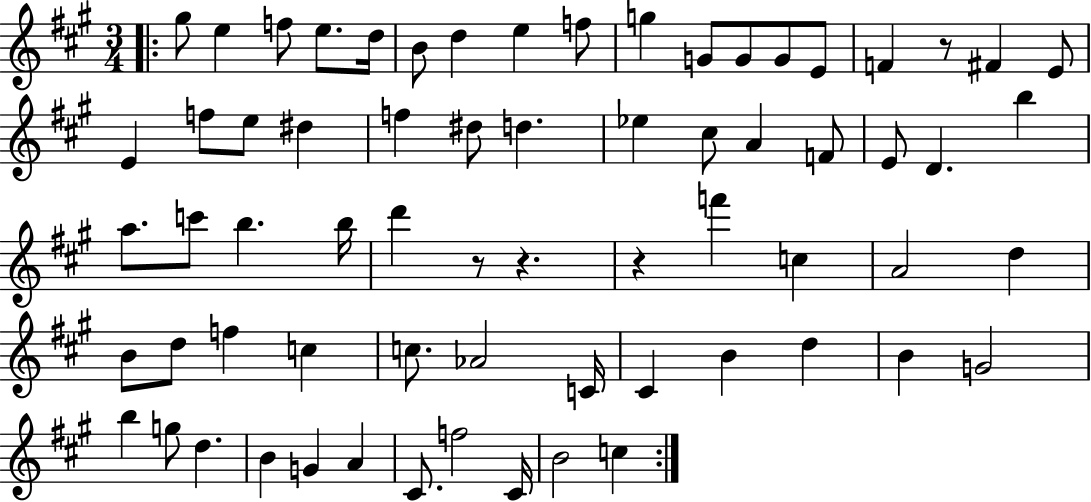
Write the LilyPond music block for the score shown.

{
  \clef treble
  \numericTimeSignature
  \time 3/4
  \key a \major
  \repeat volta 2 { \bar ".|:" gis''8 e''4 f''8 e''8. d''16 | b'8 d''4 e''4 f''8 | g''4 g'8 g'8 g'8 e'8 | f'4 r8 fis'4 e'8 | \break e'4 f''8 e''8 dis''4 | f''4 dis''8 d''4. | ees''4 cis''8 a'4 f'8 | e'8 d'4. b''4 | \break a''8. c'''8 b''4. b''16 | d'''4 r8 r4. | r4 f'''4 c''4 | a'2 d''4 | \break b'8 d''8 f''4 c''4 | c''8. aes'2 c'16 | cis'4 b'4 d''4 | b'4 g'2 | \break b''4 g''8 d''4. | b'4 g'4 a'4 | cis'8. f''2 cis'16 | b'2 c''4 | \break }
}